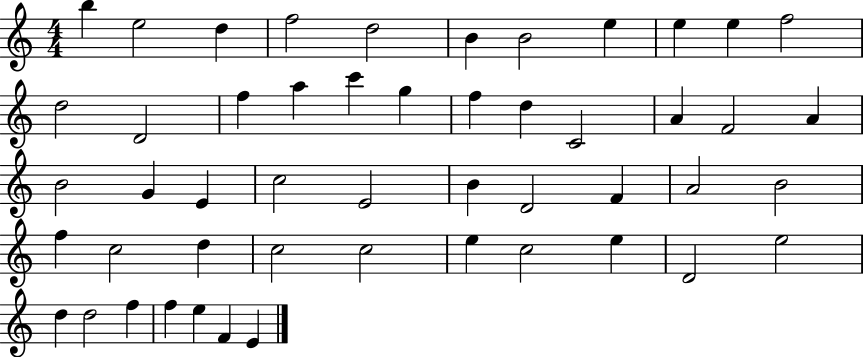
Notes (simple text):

B5/q E5/h D5/q F5/h D5/h B4/q B4/h E5/q E5/q E5/q F5/h D5/h D4/h F5/q A5/q C6/q G5/q F5/q D5/q C4/h A4/q F4/h A4/q B4/h G4/q E4/q C5/h E4/h B4/q D4/h F4/q A4/h B4/h F5/q C5/h D5/q C5/h C5/h E5/q C5/h E5/q D4/h E5/h D5/q D5/h F5/q F5/q E5/q F4/q E4/q